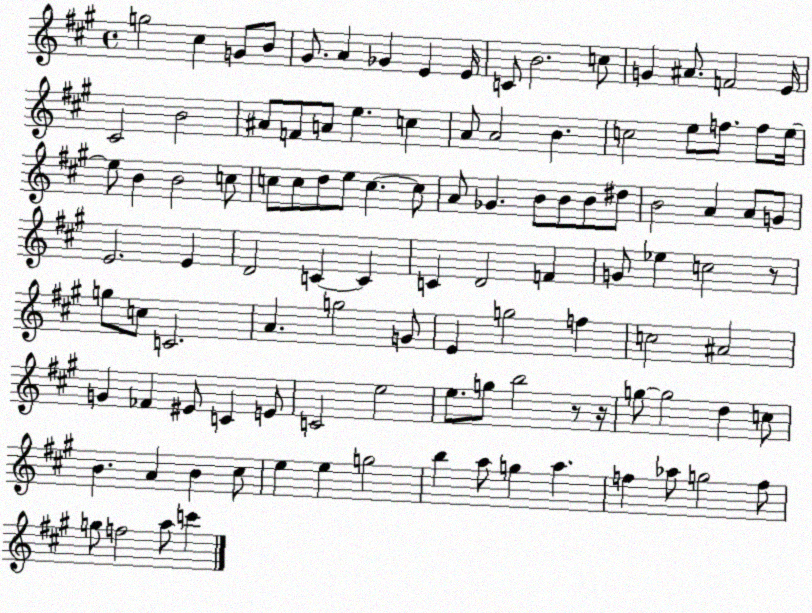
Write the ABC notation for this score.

X:1
T:
M:C
L:1/8
K:A
=g4 c2 =G B | G3/2 A2 _G2 E2 E/2 | =C B6 =c | =G2 ^A3/2 =F4 E/2 |
C4 B4 | ^A =F =A e3 =c2 | A A4 B3 | =c4 e =f3/2 =f e/2- |
e B2 B4 =c | =c =c d e =c3- =c | A _G3 B B B ^d | B4 A2 A =G |
E6 E2 | D4 =C2- =C2 | =C2 D4 =F2 | =G _e2 =c4 z |
=g =c =C6 | A3 =g4 =G | E2 =g4 =f2 | =c4 ^A4 |
=G2 _F2 ^E =C2 =E | =C4 e4 | e3/2 =g b4 z z/2 | =g- =g4 d2 =c |
B3 A2 B2 c | e2 e2 =g4 | b2 a =g2 a3 | =f2 _a =g4 =f |
=g =f4 a =c'2 |]